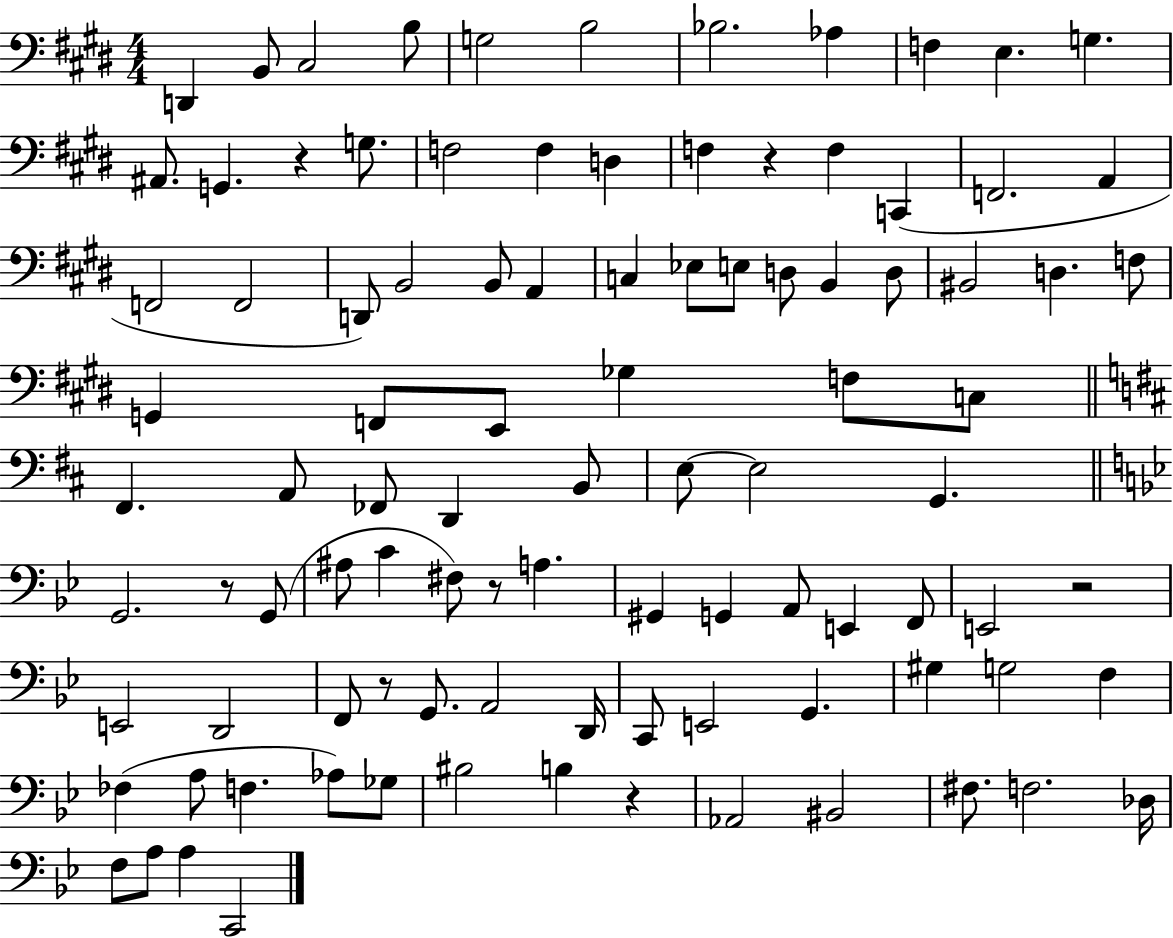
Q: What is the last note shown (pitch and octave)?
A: C2